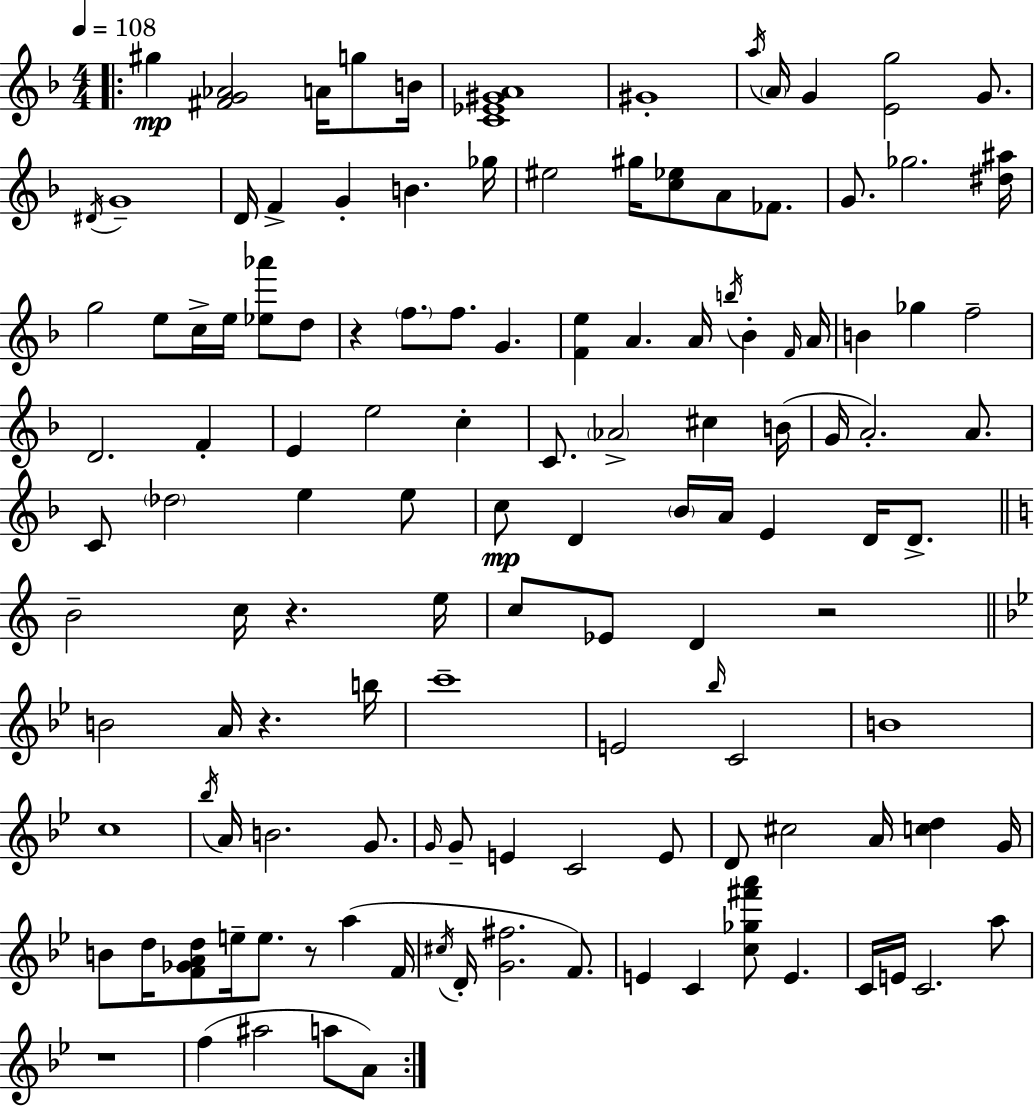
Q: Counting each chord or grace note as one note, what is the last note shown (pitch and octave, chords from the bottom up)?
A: A4